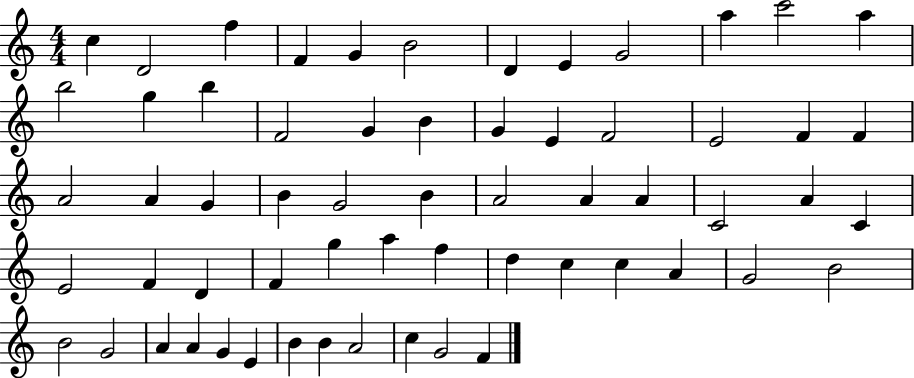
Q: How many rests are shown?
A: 0